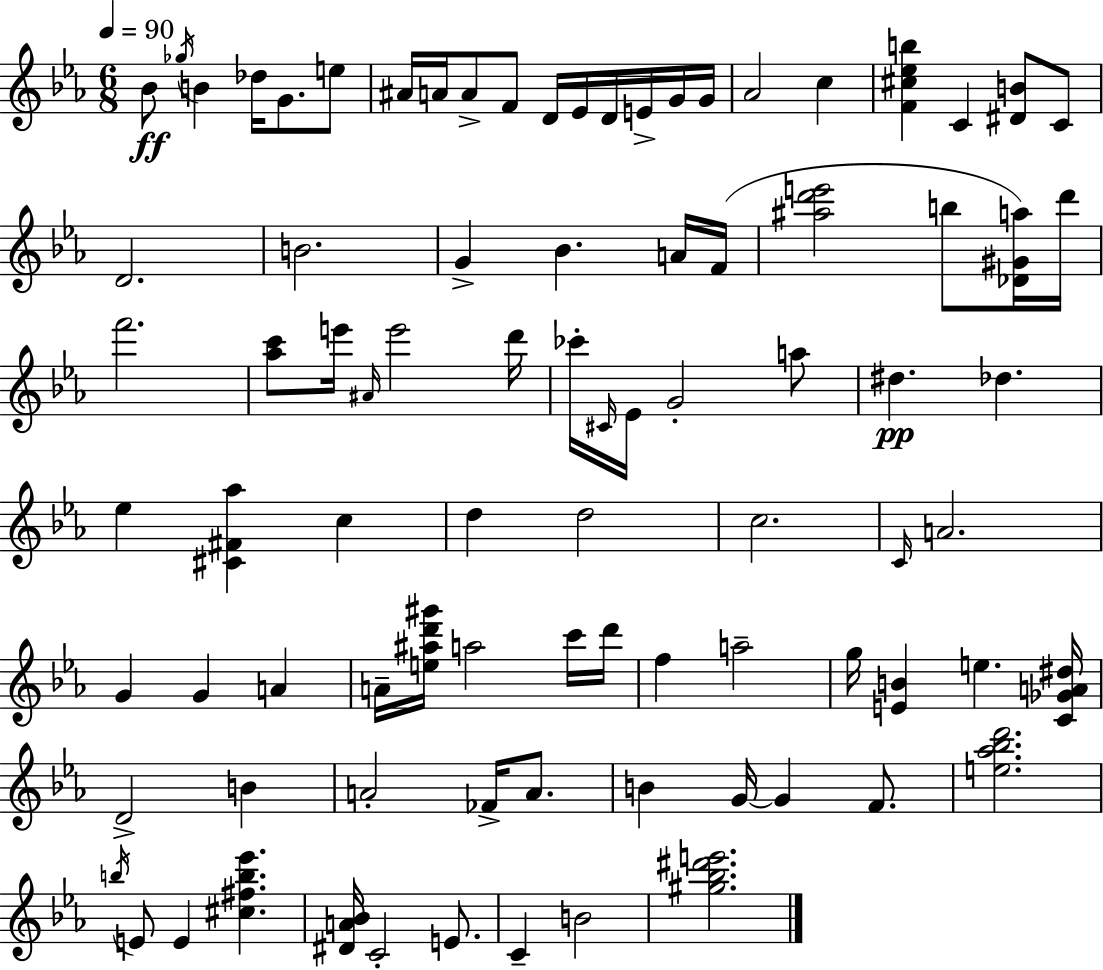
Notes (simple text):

Bb4/e {Gb5/s} B4/q Db5/s G4/e. E5/e A#4/s A4/s A4/e F4/e D4/s Eb4/s D4/s E4/s G4/s G4/s Ab4/h C5/q [F4,C#5,Eb5,B5]/q C4/q [D#4,B4]/e C4/e D4/h. B4/h. G4/q Bb4/q. A4/s F4/s [A#5,D6,E6]/h B5/e [Db4,G#4,A5]/s D6/s F6/h. [Ab5,C6]/e E6/s {A#4/s} E6/h D6/s Cb6/s {C#4/s} Eb4/s G4/h A5/e D#5/q. Db5/q. Eb5/q [C#4,F#4,Ab5]/q C5/q D5/q D5/h C5/h. {C4/s} A4/h. G4/q G4/q A4/q A4/s [E5,A#5,D6,G#6]/s A5/h C6/s D6/s F5/q A5/h G5/s [E4,B4]/q E5/q. [C4,Gb4,A4,D#5]/s D4/h B4/q A4/h Fb4/s A4/e. B4/q G4/s G4/q F4/e. [E5,Ab5,Bb5,D6]/h. {B5/s} E4/e E4/q [C#5,F#5,B5,Eb6]/q. [D#4,A4,Bb4]/s C4/h E4/e. C4/q B4/h [G#5,Bb5,D#6,E6]/h.